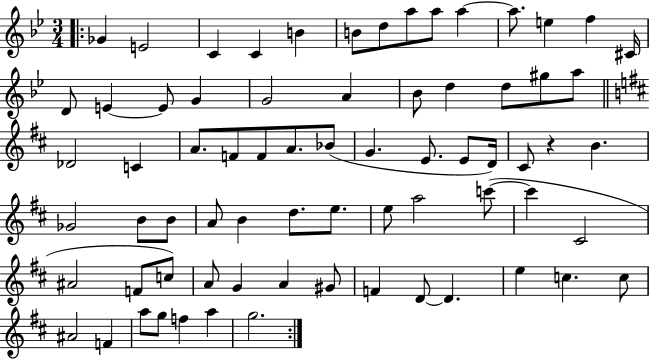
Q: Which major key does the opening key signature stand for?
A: Bb major